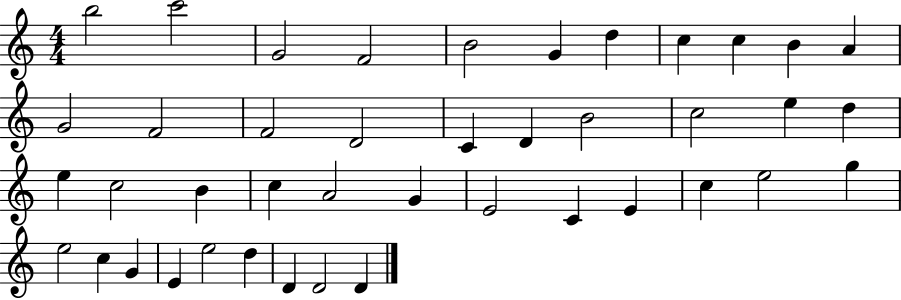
B5/h C6/h G4/h F4/h B4/h G4/q D5/q C5/q C5/q B4/q A4/q G4/h F4/h F4/h D4/h C4/q D4/q B4/h C5/h E5/q D5/q E5/q C5/h B4/q C5/q A4/h G4/q E4/h C4/q E4/q C5/q E5/h G5/q E5/h C5/q G4/q E4/q E5/h D5/q D4/q D4/h D4/q